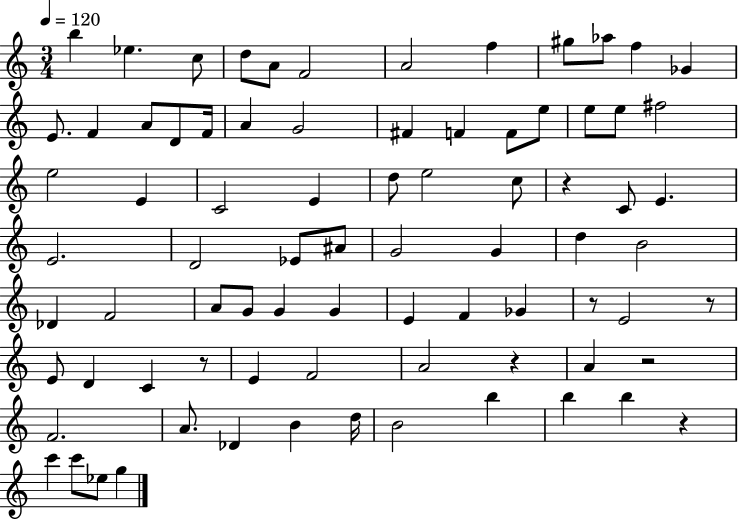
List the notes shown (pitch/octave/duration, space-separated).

B5/q Eb5/q. C5/e D5/e A4/e F4/h A4/h F5/q G#5/e Ab5/e F5/q Gb4/q E4/e. F4/q A4/e D4/e F4/s A4/q G4/h F#4/q F4/q F4/e E5/e E5/e E5/e F#5/h E5/h E4/q C4/h E4/q D5/e E5/h C5/e R/q C4/e E4/q. E4/h. D4/h Eb4/e A#4/e G4/h G4/q D5/q B4/h Db4/q F4/h A4/e G4/e G4/q G4/q E4/q F4/q Gb4/q R/e E4/h R/e E4/e D4/q C4/q R/e E4/q F4/h A4/h R/q A4/q R/h F4/h. A4/e. Db4/q B4/q D5/s B4/h B5/q B5/q B5/q R/q C6/q C6/e Eb5/e G5/q